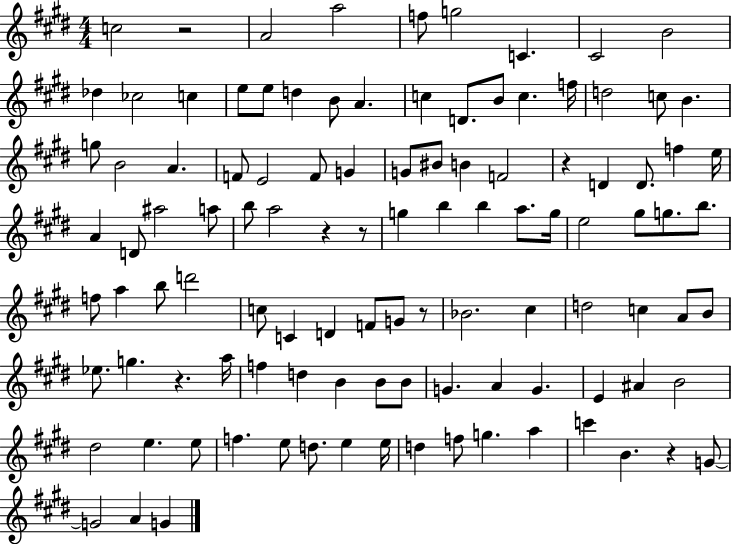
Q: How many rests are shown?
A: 7